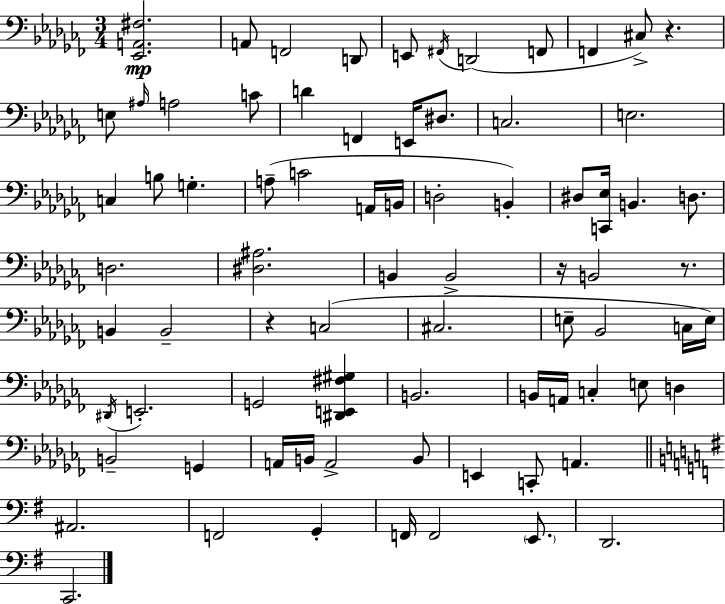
{
  \clef bass
  \numericTimeSignature
  \time 3/4
  \key aes \minor
  <ees, a, fis>2.\mp | a,8 f,2 d,8 | e,8 \acciaccatura { fis,16 } d,2( f,8 | f,4 cis8->) r4. | \break e8 \grace { ais16 } a2 c'8 | d'4 f,4 e,16 dis8. | c2. | e2. | \break c4 b8 g4.-. | a8--( c'2 a,16 b,16 | d2-. b,4-.) | dis8 <c, ees>16 b,4. d8. | \break d2. | <dis ais>2. | b,4 b,2-> | r16 b,2 r8. | \break b,4 b,2-- | r4 c2( | cis2. | e8-- bes,2 c16 e16) | \break \acciaccatura { dis,16 } e,2.-. | g,2 <dis, e, fis gis>4 | b,2. | b,16 a,16 c4-. e8 d4 | \break b,2-- g,4 | a,16 b,16 a,2-> b,8 | e,4 c,8-. a,4. | \bar "||" \break \key g \major ais,2. | f,2 g,4-. | f,16 f,2 \parenthesize e,8. | d,2. | \break c,2. | \bar "|."
}